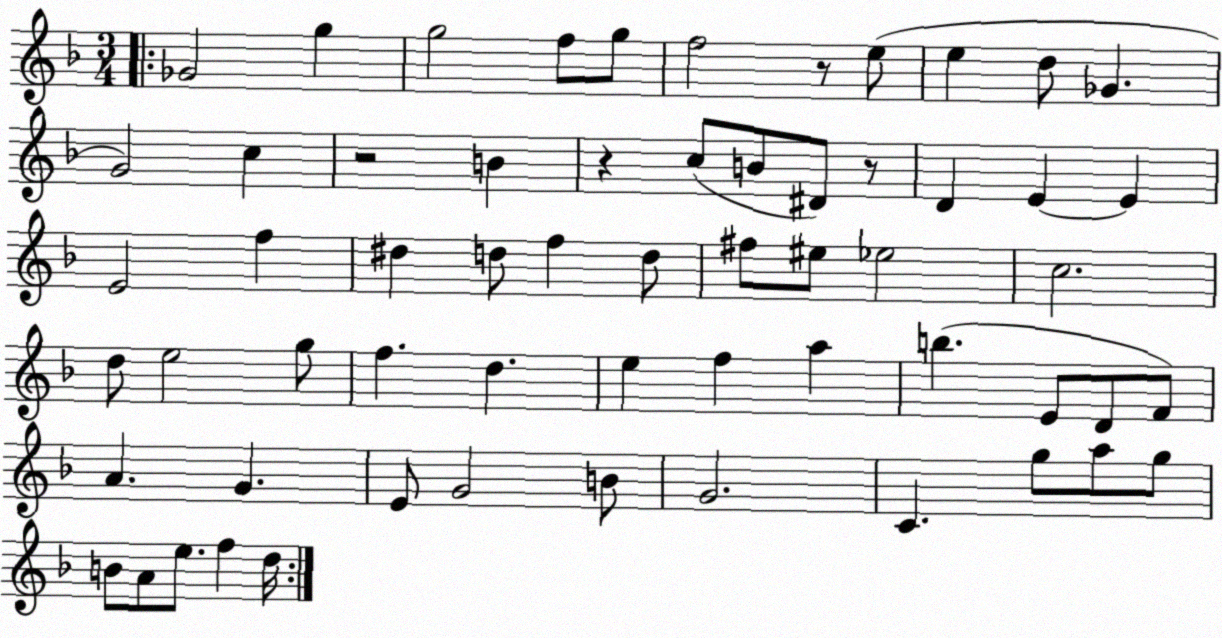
X:1
T:
M:3/4
L:1/8
K:F
|: _G4 =g2 | g4 f g | f4 z (e | e2 d _G3 |
G4) c2 | z4 =B2 | z2 (c =B ^D) z | D2 E2- E2 |
E4 f2 | ^d2 =d f2 =d | ^f ^e _e4 | c6 |
d e4 g | f3 d3 | e2 f2 a2 | (=b3 E D F) |
A3 G3 | E G4 =B | G6 | C3 g a g |
=B A e3/2 f2 d/2 :|